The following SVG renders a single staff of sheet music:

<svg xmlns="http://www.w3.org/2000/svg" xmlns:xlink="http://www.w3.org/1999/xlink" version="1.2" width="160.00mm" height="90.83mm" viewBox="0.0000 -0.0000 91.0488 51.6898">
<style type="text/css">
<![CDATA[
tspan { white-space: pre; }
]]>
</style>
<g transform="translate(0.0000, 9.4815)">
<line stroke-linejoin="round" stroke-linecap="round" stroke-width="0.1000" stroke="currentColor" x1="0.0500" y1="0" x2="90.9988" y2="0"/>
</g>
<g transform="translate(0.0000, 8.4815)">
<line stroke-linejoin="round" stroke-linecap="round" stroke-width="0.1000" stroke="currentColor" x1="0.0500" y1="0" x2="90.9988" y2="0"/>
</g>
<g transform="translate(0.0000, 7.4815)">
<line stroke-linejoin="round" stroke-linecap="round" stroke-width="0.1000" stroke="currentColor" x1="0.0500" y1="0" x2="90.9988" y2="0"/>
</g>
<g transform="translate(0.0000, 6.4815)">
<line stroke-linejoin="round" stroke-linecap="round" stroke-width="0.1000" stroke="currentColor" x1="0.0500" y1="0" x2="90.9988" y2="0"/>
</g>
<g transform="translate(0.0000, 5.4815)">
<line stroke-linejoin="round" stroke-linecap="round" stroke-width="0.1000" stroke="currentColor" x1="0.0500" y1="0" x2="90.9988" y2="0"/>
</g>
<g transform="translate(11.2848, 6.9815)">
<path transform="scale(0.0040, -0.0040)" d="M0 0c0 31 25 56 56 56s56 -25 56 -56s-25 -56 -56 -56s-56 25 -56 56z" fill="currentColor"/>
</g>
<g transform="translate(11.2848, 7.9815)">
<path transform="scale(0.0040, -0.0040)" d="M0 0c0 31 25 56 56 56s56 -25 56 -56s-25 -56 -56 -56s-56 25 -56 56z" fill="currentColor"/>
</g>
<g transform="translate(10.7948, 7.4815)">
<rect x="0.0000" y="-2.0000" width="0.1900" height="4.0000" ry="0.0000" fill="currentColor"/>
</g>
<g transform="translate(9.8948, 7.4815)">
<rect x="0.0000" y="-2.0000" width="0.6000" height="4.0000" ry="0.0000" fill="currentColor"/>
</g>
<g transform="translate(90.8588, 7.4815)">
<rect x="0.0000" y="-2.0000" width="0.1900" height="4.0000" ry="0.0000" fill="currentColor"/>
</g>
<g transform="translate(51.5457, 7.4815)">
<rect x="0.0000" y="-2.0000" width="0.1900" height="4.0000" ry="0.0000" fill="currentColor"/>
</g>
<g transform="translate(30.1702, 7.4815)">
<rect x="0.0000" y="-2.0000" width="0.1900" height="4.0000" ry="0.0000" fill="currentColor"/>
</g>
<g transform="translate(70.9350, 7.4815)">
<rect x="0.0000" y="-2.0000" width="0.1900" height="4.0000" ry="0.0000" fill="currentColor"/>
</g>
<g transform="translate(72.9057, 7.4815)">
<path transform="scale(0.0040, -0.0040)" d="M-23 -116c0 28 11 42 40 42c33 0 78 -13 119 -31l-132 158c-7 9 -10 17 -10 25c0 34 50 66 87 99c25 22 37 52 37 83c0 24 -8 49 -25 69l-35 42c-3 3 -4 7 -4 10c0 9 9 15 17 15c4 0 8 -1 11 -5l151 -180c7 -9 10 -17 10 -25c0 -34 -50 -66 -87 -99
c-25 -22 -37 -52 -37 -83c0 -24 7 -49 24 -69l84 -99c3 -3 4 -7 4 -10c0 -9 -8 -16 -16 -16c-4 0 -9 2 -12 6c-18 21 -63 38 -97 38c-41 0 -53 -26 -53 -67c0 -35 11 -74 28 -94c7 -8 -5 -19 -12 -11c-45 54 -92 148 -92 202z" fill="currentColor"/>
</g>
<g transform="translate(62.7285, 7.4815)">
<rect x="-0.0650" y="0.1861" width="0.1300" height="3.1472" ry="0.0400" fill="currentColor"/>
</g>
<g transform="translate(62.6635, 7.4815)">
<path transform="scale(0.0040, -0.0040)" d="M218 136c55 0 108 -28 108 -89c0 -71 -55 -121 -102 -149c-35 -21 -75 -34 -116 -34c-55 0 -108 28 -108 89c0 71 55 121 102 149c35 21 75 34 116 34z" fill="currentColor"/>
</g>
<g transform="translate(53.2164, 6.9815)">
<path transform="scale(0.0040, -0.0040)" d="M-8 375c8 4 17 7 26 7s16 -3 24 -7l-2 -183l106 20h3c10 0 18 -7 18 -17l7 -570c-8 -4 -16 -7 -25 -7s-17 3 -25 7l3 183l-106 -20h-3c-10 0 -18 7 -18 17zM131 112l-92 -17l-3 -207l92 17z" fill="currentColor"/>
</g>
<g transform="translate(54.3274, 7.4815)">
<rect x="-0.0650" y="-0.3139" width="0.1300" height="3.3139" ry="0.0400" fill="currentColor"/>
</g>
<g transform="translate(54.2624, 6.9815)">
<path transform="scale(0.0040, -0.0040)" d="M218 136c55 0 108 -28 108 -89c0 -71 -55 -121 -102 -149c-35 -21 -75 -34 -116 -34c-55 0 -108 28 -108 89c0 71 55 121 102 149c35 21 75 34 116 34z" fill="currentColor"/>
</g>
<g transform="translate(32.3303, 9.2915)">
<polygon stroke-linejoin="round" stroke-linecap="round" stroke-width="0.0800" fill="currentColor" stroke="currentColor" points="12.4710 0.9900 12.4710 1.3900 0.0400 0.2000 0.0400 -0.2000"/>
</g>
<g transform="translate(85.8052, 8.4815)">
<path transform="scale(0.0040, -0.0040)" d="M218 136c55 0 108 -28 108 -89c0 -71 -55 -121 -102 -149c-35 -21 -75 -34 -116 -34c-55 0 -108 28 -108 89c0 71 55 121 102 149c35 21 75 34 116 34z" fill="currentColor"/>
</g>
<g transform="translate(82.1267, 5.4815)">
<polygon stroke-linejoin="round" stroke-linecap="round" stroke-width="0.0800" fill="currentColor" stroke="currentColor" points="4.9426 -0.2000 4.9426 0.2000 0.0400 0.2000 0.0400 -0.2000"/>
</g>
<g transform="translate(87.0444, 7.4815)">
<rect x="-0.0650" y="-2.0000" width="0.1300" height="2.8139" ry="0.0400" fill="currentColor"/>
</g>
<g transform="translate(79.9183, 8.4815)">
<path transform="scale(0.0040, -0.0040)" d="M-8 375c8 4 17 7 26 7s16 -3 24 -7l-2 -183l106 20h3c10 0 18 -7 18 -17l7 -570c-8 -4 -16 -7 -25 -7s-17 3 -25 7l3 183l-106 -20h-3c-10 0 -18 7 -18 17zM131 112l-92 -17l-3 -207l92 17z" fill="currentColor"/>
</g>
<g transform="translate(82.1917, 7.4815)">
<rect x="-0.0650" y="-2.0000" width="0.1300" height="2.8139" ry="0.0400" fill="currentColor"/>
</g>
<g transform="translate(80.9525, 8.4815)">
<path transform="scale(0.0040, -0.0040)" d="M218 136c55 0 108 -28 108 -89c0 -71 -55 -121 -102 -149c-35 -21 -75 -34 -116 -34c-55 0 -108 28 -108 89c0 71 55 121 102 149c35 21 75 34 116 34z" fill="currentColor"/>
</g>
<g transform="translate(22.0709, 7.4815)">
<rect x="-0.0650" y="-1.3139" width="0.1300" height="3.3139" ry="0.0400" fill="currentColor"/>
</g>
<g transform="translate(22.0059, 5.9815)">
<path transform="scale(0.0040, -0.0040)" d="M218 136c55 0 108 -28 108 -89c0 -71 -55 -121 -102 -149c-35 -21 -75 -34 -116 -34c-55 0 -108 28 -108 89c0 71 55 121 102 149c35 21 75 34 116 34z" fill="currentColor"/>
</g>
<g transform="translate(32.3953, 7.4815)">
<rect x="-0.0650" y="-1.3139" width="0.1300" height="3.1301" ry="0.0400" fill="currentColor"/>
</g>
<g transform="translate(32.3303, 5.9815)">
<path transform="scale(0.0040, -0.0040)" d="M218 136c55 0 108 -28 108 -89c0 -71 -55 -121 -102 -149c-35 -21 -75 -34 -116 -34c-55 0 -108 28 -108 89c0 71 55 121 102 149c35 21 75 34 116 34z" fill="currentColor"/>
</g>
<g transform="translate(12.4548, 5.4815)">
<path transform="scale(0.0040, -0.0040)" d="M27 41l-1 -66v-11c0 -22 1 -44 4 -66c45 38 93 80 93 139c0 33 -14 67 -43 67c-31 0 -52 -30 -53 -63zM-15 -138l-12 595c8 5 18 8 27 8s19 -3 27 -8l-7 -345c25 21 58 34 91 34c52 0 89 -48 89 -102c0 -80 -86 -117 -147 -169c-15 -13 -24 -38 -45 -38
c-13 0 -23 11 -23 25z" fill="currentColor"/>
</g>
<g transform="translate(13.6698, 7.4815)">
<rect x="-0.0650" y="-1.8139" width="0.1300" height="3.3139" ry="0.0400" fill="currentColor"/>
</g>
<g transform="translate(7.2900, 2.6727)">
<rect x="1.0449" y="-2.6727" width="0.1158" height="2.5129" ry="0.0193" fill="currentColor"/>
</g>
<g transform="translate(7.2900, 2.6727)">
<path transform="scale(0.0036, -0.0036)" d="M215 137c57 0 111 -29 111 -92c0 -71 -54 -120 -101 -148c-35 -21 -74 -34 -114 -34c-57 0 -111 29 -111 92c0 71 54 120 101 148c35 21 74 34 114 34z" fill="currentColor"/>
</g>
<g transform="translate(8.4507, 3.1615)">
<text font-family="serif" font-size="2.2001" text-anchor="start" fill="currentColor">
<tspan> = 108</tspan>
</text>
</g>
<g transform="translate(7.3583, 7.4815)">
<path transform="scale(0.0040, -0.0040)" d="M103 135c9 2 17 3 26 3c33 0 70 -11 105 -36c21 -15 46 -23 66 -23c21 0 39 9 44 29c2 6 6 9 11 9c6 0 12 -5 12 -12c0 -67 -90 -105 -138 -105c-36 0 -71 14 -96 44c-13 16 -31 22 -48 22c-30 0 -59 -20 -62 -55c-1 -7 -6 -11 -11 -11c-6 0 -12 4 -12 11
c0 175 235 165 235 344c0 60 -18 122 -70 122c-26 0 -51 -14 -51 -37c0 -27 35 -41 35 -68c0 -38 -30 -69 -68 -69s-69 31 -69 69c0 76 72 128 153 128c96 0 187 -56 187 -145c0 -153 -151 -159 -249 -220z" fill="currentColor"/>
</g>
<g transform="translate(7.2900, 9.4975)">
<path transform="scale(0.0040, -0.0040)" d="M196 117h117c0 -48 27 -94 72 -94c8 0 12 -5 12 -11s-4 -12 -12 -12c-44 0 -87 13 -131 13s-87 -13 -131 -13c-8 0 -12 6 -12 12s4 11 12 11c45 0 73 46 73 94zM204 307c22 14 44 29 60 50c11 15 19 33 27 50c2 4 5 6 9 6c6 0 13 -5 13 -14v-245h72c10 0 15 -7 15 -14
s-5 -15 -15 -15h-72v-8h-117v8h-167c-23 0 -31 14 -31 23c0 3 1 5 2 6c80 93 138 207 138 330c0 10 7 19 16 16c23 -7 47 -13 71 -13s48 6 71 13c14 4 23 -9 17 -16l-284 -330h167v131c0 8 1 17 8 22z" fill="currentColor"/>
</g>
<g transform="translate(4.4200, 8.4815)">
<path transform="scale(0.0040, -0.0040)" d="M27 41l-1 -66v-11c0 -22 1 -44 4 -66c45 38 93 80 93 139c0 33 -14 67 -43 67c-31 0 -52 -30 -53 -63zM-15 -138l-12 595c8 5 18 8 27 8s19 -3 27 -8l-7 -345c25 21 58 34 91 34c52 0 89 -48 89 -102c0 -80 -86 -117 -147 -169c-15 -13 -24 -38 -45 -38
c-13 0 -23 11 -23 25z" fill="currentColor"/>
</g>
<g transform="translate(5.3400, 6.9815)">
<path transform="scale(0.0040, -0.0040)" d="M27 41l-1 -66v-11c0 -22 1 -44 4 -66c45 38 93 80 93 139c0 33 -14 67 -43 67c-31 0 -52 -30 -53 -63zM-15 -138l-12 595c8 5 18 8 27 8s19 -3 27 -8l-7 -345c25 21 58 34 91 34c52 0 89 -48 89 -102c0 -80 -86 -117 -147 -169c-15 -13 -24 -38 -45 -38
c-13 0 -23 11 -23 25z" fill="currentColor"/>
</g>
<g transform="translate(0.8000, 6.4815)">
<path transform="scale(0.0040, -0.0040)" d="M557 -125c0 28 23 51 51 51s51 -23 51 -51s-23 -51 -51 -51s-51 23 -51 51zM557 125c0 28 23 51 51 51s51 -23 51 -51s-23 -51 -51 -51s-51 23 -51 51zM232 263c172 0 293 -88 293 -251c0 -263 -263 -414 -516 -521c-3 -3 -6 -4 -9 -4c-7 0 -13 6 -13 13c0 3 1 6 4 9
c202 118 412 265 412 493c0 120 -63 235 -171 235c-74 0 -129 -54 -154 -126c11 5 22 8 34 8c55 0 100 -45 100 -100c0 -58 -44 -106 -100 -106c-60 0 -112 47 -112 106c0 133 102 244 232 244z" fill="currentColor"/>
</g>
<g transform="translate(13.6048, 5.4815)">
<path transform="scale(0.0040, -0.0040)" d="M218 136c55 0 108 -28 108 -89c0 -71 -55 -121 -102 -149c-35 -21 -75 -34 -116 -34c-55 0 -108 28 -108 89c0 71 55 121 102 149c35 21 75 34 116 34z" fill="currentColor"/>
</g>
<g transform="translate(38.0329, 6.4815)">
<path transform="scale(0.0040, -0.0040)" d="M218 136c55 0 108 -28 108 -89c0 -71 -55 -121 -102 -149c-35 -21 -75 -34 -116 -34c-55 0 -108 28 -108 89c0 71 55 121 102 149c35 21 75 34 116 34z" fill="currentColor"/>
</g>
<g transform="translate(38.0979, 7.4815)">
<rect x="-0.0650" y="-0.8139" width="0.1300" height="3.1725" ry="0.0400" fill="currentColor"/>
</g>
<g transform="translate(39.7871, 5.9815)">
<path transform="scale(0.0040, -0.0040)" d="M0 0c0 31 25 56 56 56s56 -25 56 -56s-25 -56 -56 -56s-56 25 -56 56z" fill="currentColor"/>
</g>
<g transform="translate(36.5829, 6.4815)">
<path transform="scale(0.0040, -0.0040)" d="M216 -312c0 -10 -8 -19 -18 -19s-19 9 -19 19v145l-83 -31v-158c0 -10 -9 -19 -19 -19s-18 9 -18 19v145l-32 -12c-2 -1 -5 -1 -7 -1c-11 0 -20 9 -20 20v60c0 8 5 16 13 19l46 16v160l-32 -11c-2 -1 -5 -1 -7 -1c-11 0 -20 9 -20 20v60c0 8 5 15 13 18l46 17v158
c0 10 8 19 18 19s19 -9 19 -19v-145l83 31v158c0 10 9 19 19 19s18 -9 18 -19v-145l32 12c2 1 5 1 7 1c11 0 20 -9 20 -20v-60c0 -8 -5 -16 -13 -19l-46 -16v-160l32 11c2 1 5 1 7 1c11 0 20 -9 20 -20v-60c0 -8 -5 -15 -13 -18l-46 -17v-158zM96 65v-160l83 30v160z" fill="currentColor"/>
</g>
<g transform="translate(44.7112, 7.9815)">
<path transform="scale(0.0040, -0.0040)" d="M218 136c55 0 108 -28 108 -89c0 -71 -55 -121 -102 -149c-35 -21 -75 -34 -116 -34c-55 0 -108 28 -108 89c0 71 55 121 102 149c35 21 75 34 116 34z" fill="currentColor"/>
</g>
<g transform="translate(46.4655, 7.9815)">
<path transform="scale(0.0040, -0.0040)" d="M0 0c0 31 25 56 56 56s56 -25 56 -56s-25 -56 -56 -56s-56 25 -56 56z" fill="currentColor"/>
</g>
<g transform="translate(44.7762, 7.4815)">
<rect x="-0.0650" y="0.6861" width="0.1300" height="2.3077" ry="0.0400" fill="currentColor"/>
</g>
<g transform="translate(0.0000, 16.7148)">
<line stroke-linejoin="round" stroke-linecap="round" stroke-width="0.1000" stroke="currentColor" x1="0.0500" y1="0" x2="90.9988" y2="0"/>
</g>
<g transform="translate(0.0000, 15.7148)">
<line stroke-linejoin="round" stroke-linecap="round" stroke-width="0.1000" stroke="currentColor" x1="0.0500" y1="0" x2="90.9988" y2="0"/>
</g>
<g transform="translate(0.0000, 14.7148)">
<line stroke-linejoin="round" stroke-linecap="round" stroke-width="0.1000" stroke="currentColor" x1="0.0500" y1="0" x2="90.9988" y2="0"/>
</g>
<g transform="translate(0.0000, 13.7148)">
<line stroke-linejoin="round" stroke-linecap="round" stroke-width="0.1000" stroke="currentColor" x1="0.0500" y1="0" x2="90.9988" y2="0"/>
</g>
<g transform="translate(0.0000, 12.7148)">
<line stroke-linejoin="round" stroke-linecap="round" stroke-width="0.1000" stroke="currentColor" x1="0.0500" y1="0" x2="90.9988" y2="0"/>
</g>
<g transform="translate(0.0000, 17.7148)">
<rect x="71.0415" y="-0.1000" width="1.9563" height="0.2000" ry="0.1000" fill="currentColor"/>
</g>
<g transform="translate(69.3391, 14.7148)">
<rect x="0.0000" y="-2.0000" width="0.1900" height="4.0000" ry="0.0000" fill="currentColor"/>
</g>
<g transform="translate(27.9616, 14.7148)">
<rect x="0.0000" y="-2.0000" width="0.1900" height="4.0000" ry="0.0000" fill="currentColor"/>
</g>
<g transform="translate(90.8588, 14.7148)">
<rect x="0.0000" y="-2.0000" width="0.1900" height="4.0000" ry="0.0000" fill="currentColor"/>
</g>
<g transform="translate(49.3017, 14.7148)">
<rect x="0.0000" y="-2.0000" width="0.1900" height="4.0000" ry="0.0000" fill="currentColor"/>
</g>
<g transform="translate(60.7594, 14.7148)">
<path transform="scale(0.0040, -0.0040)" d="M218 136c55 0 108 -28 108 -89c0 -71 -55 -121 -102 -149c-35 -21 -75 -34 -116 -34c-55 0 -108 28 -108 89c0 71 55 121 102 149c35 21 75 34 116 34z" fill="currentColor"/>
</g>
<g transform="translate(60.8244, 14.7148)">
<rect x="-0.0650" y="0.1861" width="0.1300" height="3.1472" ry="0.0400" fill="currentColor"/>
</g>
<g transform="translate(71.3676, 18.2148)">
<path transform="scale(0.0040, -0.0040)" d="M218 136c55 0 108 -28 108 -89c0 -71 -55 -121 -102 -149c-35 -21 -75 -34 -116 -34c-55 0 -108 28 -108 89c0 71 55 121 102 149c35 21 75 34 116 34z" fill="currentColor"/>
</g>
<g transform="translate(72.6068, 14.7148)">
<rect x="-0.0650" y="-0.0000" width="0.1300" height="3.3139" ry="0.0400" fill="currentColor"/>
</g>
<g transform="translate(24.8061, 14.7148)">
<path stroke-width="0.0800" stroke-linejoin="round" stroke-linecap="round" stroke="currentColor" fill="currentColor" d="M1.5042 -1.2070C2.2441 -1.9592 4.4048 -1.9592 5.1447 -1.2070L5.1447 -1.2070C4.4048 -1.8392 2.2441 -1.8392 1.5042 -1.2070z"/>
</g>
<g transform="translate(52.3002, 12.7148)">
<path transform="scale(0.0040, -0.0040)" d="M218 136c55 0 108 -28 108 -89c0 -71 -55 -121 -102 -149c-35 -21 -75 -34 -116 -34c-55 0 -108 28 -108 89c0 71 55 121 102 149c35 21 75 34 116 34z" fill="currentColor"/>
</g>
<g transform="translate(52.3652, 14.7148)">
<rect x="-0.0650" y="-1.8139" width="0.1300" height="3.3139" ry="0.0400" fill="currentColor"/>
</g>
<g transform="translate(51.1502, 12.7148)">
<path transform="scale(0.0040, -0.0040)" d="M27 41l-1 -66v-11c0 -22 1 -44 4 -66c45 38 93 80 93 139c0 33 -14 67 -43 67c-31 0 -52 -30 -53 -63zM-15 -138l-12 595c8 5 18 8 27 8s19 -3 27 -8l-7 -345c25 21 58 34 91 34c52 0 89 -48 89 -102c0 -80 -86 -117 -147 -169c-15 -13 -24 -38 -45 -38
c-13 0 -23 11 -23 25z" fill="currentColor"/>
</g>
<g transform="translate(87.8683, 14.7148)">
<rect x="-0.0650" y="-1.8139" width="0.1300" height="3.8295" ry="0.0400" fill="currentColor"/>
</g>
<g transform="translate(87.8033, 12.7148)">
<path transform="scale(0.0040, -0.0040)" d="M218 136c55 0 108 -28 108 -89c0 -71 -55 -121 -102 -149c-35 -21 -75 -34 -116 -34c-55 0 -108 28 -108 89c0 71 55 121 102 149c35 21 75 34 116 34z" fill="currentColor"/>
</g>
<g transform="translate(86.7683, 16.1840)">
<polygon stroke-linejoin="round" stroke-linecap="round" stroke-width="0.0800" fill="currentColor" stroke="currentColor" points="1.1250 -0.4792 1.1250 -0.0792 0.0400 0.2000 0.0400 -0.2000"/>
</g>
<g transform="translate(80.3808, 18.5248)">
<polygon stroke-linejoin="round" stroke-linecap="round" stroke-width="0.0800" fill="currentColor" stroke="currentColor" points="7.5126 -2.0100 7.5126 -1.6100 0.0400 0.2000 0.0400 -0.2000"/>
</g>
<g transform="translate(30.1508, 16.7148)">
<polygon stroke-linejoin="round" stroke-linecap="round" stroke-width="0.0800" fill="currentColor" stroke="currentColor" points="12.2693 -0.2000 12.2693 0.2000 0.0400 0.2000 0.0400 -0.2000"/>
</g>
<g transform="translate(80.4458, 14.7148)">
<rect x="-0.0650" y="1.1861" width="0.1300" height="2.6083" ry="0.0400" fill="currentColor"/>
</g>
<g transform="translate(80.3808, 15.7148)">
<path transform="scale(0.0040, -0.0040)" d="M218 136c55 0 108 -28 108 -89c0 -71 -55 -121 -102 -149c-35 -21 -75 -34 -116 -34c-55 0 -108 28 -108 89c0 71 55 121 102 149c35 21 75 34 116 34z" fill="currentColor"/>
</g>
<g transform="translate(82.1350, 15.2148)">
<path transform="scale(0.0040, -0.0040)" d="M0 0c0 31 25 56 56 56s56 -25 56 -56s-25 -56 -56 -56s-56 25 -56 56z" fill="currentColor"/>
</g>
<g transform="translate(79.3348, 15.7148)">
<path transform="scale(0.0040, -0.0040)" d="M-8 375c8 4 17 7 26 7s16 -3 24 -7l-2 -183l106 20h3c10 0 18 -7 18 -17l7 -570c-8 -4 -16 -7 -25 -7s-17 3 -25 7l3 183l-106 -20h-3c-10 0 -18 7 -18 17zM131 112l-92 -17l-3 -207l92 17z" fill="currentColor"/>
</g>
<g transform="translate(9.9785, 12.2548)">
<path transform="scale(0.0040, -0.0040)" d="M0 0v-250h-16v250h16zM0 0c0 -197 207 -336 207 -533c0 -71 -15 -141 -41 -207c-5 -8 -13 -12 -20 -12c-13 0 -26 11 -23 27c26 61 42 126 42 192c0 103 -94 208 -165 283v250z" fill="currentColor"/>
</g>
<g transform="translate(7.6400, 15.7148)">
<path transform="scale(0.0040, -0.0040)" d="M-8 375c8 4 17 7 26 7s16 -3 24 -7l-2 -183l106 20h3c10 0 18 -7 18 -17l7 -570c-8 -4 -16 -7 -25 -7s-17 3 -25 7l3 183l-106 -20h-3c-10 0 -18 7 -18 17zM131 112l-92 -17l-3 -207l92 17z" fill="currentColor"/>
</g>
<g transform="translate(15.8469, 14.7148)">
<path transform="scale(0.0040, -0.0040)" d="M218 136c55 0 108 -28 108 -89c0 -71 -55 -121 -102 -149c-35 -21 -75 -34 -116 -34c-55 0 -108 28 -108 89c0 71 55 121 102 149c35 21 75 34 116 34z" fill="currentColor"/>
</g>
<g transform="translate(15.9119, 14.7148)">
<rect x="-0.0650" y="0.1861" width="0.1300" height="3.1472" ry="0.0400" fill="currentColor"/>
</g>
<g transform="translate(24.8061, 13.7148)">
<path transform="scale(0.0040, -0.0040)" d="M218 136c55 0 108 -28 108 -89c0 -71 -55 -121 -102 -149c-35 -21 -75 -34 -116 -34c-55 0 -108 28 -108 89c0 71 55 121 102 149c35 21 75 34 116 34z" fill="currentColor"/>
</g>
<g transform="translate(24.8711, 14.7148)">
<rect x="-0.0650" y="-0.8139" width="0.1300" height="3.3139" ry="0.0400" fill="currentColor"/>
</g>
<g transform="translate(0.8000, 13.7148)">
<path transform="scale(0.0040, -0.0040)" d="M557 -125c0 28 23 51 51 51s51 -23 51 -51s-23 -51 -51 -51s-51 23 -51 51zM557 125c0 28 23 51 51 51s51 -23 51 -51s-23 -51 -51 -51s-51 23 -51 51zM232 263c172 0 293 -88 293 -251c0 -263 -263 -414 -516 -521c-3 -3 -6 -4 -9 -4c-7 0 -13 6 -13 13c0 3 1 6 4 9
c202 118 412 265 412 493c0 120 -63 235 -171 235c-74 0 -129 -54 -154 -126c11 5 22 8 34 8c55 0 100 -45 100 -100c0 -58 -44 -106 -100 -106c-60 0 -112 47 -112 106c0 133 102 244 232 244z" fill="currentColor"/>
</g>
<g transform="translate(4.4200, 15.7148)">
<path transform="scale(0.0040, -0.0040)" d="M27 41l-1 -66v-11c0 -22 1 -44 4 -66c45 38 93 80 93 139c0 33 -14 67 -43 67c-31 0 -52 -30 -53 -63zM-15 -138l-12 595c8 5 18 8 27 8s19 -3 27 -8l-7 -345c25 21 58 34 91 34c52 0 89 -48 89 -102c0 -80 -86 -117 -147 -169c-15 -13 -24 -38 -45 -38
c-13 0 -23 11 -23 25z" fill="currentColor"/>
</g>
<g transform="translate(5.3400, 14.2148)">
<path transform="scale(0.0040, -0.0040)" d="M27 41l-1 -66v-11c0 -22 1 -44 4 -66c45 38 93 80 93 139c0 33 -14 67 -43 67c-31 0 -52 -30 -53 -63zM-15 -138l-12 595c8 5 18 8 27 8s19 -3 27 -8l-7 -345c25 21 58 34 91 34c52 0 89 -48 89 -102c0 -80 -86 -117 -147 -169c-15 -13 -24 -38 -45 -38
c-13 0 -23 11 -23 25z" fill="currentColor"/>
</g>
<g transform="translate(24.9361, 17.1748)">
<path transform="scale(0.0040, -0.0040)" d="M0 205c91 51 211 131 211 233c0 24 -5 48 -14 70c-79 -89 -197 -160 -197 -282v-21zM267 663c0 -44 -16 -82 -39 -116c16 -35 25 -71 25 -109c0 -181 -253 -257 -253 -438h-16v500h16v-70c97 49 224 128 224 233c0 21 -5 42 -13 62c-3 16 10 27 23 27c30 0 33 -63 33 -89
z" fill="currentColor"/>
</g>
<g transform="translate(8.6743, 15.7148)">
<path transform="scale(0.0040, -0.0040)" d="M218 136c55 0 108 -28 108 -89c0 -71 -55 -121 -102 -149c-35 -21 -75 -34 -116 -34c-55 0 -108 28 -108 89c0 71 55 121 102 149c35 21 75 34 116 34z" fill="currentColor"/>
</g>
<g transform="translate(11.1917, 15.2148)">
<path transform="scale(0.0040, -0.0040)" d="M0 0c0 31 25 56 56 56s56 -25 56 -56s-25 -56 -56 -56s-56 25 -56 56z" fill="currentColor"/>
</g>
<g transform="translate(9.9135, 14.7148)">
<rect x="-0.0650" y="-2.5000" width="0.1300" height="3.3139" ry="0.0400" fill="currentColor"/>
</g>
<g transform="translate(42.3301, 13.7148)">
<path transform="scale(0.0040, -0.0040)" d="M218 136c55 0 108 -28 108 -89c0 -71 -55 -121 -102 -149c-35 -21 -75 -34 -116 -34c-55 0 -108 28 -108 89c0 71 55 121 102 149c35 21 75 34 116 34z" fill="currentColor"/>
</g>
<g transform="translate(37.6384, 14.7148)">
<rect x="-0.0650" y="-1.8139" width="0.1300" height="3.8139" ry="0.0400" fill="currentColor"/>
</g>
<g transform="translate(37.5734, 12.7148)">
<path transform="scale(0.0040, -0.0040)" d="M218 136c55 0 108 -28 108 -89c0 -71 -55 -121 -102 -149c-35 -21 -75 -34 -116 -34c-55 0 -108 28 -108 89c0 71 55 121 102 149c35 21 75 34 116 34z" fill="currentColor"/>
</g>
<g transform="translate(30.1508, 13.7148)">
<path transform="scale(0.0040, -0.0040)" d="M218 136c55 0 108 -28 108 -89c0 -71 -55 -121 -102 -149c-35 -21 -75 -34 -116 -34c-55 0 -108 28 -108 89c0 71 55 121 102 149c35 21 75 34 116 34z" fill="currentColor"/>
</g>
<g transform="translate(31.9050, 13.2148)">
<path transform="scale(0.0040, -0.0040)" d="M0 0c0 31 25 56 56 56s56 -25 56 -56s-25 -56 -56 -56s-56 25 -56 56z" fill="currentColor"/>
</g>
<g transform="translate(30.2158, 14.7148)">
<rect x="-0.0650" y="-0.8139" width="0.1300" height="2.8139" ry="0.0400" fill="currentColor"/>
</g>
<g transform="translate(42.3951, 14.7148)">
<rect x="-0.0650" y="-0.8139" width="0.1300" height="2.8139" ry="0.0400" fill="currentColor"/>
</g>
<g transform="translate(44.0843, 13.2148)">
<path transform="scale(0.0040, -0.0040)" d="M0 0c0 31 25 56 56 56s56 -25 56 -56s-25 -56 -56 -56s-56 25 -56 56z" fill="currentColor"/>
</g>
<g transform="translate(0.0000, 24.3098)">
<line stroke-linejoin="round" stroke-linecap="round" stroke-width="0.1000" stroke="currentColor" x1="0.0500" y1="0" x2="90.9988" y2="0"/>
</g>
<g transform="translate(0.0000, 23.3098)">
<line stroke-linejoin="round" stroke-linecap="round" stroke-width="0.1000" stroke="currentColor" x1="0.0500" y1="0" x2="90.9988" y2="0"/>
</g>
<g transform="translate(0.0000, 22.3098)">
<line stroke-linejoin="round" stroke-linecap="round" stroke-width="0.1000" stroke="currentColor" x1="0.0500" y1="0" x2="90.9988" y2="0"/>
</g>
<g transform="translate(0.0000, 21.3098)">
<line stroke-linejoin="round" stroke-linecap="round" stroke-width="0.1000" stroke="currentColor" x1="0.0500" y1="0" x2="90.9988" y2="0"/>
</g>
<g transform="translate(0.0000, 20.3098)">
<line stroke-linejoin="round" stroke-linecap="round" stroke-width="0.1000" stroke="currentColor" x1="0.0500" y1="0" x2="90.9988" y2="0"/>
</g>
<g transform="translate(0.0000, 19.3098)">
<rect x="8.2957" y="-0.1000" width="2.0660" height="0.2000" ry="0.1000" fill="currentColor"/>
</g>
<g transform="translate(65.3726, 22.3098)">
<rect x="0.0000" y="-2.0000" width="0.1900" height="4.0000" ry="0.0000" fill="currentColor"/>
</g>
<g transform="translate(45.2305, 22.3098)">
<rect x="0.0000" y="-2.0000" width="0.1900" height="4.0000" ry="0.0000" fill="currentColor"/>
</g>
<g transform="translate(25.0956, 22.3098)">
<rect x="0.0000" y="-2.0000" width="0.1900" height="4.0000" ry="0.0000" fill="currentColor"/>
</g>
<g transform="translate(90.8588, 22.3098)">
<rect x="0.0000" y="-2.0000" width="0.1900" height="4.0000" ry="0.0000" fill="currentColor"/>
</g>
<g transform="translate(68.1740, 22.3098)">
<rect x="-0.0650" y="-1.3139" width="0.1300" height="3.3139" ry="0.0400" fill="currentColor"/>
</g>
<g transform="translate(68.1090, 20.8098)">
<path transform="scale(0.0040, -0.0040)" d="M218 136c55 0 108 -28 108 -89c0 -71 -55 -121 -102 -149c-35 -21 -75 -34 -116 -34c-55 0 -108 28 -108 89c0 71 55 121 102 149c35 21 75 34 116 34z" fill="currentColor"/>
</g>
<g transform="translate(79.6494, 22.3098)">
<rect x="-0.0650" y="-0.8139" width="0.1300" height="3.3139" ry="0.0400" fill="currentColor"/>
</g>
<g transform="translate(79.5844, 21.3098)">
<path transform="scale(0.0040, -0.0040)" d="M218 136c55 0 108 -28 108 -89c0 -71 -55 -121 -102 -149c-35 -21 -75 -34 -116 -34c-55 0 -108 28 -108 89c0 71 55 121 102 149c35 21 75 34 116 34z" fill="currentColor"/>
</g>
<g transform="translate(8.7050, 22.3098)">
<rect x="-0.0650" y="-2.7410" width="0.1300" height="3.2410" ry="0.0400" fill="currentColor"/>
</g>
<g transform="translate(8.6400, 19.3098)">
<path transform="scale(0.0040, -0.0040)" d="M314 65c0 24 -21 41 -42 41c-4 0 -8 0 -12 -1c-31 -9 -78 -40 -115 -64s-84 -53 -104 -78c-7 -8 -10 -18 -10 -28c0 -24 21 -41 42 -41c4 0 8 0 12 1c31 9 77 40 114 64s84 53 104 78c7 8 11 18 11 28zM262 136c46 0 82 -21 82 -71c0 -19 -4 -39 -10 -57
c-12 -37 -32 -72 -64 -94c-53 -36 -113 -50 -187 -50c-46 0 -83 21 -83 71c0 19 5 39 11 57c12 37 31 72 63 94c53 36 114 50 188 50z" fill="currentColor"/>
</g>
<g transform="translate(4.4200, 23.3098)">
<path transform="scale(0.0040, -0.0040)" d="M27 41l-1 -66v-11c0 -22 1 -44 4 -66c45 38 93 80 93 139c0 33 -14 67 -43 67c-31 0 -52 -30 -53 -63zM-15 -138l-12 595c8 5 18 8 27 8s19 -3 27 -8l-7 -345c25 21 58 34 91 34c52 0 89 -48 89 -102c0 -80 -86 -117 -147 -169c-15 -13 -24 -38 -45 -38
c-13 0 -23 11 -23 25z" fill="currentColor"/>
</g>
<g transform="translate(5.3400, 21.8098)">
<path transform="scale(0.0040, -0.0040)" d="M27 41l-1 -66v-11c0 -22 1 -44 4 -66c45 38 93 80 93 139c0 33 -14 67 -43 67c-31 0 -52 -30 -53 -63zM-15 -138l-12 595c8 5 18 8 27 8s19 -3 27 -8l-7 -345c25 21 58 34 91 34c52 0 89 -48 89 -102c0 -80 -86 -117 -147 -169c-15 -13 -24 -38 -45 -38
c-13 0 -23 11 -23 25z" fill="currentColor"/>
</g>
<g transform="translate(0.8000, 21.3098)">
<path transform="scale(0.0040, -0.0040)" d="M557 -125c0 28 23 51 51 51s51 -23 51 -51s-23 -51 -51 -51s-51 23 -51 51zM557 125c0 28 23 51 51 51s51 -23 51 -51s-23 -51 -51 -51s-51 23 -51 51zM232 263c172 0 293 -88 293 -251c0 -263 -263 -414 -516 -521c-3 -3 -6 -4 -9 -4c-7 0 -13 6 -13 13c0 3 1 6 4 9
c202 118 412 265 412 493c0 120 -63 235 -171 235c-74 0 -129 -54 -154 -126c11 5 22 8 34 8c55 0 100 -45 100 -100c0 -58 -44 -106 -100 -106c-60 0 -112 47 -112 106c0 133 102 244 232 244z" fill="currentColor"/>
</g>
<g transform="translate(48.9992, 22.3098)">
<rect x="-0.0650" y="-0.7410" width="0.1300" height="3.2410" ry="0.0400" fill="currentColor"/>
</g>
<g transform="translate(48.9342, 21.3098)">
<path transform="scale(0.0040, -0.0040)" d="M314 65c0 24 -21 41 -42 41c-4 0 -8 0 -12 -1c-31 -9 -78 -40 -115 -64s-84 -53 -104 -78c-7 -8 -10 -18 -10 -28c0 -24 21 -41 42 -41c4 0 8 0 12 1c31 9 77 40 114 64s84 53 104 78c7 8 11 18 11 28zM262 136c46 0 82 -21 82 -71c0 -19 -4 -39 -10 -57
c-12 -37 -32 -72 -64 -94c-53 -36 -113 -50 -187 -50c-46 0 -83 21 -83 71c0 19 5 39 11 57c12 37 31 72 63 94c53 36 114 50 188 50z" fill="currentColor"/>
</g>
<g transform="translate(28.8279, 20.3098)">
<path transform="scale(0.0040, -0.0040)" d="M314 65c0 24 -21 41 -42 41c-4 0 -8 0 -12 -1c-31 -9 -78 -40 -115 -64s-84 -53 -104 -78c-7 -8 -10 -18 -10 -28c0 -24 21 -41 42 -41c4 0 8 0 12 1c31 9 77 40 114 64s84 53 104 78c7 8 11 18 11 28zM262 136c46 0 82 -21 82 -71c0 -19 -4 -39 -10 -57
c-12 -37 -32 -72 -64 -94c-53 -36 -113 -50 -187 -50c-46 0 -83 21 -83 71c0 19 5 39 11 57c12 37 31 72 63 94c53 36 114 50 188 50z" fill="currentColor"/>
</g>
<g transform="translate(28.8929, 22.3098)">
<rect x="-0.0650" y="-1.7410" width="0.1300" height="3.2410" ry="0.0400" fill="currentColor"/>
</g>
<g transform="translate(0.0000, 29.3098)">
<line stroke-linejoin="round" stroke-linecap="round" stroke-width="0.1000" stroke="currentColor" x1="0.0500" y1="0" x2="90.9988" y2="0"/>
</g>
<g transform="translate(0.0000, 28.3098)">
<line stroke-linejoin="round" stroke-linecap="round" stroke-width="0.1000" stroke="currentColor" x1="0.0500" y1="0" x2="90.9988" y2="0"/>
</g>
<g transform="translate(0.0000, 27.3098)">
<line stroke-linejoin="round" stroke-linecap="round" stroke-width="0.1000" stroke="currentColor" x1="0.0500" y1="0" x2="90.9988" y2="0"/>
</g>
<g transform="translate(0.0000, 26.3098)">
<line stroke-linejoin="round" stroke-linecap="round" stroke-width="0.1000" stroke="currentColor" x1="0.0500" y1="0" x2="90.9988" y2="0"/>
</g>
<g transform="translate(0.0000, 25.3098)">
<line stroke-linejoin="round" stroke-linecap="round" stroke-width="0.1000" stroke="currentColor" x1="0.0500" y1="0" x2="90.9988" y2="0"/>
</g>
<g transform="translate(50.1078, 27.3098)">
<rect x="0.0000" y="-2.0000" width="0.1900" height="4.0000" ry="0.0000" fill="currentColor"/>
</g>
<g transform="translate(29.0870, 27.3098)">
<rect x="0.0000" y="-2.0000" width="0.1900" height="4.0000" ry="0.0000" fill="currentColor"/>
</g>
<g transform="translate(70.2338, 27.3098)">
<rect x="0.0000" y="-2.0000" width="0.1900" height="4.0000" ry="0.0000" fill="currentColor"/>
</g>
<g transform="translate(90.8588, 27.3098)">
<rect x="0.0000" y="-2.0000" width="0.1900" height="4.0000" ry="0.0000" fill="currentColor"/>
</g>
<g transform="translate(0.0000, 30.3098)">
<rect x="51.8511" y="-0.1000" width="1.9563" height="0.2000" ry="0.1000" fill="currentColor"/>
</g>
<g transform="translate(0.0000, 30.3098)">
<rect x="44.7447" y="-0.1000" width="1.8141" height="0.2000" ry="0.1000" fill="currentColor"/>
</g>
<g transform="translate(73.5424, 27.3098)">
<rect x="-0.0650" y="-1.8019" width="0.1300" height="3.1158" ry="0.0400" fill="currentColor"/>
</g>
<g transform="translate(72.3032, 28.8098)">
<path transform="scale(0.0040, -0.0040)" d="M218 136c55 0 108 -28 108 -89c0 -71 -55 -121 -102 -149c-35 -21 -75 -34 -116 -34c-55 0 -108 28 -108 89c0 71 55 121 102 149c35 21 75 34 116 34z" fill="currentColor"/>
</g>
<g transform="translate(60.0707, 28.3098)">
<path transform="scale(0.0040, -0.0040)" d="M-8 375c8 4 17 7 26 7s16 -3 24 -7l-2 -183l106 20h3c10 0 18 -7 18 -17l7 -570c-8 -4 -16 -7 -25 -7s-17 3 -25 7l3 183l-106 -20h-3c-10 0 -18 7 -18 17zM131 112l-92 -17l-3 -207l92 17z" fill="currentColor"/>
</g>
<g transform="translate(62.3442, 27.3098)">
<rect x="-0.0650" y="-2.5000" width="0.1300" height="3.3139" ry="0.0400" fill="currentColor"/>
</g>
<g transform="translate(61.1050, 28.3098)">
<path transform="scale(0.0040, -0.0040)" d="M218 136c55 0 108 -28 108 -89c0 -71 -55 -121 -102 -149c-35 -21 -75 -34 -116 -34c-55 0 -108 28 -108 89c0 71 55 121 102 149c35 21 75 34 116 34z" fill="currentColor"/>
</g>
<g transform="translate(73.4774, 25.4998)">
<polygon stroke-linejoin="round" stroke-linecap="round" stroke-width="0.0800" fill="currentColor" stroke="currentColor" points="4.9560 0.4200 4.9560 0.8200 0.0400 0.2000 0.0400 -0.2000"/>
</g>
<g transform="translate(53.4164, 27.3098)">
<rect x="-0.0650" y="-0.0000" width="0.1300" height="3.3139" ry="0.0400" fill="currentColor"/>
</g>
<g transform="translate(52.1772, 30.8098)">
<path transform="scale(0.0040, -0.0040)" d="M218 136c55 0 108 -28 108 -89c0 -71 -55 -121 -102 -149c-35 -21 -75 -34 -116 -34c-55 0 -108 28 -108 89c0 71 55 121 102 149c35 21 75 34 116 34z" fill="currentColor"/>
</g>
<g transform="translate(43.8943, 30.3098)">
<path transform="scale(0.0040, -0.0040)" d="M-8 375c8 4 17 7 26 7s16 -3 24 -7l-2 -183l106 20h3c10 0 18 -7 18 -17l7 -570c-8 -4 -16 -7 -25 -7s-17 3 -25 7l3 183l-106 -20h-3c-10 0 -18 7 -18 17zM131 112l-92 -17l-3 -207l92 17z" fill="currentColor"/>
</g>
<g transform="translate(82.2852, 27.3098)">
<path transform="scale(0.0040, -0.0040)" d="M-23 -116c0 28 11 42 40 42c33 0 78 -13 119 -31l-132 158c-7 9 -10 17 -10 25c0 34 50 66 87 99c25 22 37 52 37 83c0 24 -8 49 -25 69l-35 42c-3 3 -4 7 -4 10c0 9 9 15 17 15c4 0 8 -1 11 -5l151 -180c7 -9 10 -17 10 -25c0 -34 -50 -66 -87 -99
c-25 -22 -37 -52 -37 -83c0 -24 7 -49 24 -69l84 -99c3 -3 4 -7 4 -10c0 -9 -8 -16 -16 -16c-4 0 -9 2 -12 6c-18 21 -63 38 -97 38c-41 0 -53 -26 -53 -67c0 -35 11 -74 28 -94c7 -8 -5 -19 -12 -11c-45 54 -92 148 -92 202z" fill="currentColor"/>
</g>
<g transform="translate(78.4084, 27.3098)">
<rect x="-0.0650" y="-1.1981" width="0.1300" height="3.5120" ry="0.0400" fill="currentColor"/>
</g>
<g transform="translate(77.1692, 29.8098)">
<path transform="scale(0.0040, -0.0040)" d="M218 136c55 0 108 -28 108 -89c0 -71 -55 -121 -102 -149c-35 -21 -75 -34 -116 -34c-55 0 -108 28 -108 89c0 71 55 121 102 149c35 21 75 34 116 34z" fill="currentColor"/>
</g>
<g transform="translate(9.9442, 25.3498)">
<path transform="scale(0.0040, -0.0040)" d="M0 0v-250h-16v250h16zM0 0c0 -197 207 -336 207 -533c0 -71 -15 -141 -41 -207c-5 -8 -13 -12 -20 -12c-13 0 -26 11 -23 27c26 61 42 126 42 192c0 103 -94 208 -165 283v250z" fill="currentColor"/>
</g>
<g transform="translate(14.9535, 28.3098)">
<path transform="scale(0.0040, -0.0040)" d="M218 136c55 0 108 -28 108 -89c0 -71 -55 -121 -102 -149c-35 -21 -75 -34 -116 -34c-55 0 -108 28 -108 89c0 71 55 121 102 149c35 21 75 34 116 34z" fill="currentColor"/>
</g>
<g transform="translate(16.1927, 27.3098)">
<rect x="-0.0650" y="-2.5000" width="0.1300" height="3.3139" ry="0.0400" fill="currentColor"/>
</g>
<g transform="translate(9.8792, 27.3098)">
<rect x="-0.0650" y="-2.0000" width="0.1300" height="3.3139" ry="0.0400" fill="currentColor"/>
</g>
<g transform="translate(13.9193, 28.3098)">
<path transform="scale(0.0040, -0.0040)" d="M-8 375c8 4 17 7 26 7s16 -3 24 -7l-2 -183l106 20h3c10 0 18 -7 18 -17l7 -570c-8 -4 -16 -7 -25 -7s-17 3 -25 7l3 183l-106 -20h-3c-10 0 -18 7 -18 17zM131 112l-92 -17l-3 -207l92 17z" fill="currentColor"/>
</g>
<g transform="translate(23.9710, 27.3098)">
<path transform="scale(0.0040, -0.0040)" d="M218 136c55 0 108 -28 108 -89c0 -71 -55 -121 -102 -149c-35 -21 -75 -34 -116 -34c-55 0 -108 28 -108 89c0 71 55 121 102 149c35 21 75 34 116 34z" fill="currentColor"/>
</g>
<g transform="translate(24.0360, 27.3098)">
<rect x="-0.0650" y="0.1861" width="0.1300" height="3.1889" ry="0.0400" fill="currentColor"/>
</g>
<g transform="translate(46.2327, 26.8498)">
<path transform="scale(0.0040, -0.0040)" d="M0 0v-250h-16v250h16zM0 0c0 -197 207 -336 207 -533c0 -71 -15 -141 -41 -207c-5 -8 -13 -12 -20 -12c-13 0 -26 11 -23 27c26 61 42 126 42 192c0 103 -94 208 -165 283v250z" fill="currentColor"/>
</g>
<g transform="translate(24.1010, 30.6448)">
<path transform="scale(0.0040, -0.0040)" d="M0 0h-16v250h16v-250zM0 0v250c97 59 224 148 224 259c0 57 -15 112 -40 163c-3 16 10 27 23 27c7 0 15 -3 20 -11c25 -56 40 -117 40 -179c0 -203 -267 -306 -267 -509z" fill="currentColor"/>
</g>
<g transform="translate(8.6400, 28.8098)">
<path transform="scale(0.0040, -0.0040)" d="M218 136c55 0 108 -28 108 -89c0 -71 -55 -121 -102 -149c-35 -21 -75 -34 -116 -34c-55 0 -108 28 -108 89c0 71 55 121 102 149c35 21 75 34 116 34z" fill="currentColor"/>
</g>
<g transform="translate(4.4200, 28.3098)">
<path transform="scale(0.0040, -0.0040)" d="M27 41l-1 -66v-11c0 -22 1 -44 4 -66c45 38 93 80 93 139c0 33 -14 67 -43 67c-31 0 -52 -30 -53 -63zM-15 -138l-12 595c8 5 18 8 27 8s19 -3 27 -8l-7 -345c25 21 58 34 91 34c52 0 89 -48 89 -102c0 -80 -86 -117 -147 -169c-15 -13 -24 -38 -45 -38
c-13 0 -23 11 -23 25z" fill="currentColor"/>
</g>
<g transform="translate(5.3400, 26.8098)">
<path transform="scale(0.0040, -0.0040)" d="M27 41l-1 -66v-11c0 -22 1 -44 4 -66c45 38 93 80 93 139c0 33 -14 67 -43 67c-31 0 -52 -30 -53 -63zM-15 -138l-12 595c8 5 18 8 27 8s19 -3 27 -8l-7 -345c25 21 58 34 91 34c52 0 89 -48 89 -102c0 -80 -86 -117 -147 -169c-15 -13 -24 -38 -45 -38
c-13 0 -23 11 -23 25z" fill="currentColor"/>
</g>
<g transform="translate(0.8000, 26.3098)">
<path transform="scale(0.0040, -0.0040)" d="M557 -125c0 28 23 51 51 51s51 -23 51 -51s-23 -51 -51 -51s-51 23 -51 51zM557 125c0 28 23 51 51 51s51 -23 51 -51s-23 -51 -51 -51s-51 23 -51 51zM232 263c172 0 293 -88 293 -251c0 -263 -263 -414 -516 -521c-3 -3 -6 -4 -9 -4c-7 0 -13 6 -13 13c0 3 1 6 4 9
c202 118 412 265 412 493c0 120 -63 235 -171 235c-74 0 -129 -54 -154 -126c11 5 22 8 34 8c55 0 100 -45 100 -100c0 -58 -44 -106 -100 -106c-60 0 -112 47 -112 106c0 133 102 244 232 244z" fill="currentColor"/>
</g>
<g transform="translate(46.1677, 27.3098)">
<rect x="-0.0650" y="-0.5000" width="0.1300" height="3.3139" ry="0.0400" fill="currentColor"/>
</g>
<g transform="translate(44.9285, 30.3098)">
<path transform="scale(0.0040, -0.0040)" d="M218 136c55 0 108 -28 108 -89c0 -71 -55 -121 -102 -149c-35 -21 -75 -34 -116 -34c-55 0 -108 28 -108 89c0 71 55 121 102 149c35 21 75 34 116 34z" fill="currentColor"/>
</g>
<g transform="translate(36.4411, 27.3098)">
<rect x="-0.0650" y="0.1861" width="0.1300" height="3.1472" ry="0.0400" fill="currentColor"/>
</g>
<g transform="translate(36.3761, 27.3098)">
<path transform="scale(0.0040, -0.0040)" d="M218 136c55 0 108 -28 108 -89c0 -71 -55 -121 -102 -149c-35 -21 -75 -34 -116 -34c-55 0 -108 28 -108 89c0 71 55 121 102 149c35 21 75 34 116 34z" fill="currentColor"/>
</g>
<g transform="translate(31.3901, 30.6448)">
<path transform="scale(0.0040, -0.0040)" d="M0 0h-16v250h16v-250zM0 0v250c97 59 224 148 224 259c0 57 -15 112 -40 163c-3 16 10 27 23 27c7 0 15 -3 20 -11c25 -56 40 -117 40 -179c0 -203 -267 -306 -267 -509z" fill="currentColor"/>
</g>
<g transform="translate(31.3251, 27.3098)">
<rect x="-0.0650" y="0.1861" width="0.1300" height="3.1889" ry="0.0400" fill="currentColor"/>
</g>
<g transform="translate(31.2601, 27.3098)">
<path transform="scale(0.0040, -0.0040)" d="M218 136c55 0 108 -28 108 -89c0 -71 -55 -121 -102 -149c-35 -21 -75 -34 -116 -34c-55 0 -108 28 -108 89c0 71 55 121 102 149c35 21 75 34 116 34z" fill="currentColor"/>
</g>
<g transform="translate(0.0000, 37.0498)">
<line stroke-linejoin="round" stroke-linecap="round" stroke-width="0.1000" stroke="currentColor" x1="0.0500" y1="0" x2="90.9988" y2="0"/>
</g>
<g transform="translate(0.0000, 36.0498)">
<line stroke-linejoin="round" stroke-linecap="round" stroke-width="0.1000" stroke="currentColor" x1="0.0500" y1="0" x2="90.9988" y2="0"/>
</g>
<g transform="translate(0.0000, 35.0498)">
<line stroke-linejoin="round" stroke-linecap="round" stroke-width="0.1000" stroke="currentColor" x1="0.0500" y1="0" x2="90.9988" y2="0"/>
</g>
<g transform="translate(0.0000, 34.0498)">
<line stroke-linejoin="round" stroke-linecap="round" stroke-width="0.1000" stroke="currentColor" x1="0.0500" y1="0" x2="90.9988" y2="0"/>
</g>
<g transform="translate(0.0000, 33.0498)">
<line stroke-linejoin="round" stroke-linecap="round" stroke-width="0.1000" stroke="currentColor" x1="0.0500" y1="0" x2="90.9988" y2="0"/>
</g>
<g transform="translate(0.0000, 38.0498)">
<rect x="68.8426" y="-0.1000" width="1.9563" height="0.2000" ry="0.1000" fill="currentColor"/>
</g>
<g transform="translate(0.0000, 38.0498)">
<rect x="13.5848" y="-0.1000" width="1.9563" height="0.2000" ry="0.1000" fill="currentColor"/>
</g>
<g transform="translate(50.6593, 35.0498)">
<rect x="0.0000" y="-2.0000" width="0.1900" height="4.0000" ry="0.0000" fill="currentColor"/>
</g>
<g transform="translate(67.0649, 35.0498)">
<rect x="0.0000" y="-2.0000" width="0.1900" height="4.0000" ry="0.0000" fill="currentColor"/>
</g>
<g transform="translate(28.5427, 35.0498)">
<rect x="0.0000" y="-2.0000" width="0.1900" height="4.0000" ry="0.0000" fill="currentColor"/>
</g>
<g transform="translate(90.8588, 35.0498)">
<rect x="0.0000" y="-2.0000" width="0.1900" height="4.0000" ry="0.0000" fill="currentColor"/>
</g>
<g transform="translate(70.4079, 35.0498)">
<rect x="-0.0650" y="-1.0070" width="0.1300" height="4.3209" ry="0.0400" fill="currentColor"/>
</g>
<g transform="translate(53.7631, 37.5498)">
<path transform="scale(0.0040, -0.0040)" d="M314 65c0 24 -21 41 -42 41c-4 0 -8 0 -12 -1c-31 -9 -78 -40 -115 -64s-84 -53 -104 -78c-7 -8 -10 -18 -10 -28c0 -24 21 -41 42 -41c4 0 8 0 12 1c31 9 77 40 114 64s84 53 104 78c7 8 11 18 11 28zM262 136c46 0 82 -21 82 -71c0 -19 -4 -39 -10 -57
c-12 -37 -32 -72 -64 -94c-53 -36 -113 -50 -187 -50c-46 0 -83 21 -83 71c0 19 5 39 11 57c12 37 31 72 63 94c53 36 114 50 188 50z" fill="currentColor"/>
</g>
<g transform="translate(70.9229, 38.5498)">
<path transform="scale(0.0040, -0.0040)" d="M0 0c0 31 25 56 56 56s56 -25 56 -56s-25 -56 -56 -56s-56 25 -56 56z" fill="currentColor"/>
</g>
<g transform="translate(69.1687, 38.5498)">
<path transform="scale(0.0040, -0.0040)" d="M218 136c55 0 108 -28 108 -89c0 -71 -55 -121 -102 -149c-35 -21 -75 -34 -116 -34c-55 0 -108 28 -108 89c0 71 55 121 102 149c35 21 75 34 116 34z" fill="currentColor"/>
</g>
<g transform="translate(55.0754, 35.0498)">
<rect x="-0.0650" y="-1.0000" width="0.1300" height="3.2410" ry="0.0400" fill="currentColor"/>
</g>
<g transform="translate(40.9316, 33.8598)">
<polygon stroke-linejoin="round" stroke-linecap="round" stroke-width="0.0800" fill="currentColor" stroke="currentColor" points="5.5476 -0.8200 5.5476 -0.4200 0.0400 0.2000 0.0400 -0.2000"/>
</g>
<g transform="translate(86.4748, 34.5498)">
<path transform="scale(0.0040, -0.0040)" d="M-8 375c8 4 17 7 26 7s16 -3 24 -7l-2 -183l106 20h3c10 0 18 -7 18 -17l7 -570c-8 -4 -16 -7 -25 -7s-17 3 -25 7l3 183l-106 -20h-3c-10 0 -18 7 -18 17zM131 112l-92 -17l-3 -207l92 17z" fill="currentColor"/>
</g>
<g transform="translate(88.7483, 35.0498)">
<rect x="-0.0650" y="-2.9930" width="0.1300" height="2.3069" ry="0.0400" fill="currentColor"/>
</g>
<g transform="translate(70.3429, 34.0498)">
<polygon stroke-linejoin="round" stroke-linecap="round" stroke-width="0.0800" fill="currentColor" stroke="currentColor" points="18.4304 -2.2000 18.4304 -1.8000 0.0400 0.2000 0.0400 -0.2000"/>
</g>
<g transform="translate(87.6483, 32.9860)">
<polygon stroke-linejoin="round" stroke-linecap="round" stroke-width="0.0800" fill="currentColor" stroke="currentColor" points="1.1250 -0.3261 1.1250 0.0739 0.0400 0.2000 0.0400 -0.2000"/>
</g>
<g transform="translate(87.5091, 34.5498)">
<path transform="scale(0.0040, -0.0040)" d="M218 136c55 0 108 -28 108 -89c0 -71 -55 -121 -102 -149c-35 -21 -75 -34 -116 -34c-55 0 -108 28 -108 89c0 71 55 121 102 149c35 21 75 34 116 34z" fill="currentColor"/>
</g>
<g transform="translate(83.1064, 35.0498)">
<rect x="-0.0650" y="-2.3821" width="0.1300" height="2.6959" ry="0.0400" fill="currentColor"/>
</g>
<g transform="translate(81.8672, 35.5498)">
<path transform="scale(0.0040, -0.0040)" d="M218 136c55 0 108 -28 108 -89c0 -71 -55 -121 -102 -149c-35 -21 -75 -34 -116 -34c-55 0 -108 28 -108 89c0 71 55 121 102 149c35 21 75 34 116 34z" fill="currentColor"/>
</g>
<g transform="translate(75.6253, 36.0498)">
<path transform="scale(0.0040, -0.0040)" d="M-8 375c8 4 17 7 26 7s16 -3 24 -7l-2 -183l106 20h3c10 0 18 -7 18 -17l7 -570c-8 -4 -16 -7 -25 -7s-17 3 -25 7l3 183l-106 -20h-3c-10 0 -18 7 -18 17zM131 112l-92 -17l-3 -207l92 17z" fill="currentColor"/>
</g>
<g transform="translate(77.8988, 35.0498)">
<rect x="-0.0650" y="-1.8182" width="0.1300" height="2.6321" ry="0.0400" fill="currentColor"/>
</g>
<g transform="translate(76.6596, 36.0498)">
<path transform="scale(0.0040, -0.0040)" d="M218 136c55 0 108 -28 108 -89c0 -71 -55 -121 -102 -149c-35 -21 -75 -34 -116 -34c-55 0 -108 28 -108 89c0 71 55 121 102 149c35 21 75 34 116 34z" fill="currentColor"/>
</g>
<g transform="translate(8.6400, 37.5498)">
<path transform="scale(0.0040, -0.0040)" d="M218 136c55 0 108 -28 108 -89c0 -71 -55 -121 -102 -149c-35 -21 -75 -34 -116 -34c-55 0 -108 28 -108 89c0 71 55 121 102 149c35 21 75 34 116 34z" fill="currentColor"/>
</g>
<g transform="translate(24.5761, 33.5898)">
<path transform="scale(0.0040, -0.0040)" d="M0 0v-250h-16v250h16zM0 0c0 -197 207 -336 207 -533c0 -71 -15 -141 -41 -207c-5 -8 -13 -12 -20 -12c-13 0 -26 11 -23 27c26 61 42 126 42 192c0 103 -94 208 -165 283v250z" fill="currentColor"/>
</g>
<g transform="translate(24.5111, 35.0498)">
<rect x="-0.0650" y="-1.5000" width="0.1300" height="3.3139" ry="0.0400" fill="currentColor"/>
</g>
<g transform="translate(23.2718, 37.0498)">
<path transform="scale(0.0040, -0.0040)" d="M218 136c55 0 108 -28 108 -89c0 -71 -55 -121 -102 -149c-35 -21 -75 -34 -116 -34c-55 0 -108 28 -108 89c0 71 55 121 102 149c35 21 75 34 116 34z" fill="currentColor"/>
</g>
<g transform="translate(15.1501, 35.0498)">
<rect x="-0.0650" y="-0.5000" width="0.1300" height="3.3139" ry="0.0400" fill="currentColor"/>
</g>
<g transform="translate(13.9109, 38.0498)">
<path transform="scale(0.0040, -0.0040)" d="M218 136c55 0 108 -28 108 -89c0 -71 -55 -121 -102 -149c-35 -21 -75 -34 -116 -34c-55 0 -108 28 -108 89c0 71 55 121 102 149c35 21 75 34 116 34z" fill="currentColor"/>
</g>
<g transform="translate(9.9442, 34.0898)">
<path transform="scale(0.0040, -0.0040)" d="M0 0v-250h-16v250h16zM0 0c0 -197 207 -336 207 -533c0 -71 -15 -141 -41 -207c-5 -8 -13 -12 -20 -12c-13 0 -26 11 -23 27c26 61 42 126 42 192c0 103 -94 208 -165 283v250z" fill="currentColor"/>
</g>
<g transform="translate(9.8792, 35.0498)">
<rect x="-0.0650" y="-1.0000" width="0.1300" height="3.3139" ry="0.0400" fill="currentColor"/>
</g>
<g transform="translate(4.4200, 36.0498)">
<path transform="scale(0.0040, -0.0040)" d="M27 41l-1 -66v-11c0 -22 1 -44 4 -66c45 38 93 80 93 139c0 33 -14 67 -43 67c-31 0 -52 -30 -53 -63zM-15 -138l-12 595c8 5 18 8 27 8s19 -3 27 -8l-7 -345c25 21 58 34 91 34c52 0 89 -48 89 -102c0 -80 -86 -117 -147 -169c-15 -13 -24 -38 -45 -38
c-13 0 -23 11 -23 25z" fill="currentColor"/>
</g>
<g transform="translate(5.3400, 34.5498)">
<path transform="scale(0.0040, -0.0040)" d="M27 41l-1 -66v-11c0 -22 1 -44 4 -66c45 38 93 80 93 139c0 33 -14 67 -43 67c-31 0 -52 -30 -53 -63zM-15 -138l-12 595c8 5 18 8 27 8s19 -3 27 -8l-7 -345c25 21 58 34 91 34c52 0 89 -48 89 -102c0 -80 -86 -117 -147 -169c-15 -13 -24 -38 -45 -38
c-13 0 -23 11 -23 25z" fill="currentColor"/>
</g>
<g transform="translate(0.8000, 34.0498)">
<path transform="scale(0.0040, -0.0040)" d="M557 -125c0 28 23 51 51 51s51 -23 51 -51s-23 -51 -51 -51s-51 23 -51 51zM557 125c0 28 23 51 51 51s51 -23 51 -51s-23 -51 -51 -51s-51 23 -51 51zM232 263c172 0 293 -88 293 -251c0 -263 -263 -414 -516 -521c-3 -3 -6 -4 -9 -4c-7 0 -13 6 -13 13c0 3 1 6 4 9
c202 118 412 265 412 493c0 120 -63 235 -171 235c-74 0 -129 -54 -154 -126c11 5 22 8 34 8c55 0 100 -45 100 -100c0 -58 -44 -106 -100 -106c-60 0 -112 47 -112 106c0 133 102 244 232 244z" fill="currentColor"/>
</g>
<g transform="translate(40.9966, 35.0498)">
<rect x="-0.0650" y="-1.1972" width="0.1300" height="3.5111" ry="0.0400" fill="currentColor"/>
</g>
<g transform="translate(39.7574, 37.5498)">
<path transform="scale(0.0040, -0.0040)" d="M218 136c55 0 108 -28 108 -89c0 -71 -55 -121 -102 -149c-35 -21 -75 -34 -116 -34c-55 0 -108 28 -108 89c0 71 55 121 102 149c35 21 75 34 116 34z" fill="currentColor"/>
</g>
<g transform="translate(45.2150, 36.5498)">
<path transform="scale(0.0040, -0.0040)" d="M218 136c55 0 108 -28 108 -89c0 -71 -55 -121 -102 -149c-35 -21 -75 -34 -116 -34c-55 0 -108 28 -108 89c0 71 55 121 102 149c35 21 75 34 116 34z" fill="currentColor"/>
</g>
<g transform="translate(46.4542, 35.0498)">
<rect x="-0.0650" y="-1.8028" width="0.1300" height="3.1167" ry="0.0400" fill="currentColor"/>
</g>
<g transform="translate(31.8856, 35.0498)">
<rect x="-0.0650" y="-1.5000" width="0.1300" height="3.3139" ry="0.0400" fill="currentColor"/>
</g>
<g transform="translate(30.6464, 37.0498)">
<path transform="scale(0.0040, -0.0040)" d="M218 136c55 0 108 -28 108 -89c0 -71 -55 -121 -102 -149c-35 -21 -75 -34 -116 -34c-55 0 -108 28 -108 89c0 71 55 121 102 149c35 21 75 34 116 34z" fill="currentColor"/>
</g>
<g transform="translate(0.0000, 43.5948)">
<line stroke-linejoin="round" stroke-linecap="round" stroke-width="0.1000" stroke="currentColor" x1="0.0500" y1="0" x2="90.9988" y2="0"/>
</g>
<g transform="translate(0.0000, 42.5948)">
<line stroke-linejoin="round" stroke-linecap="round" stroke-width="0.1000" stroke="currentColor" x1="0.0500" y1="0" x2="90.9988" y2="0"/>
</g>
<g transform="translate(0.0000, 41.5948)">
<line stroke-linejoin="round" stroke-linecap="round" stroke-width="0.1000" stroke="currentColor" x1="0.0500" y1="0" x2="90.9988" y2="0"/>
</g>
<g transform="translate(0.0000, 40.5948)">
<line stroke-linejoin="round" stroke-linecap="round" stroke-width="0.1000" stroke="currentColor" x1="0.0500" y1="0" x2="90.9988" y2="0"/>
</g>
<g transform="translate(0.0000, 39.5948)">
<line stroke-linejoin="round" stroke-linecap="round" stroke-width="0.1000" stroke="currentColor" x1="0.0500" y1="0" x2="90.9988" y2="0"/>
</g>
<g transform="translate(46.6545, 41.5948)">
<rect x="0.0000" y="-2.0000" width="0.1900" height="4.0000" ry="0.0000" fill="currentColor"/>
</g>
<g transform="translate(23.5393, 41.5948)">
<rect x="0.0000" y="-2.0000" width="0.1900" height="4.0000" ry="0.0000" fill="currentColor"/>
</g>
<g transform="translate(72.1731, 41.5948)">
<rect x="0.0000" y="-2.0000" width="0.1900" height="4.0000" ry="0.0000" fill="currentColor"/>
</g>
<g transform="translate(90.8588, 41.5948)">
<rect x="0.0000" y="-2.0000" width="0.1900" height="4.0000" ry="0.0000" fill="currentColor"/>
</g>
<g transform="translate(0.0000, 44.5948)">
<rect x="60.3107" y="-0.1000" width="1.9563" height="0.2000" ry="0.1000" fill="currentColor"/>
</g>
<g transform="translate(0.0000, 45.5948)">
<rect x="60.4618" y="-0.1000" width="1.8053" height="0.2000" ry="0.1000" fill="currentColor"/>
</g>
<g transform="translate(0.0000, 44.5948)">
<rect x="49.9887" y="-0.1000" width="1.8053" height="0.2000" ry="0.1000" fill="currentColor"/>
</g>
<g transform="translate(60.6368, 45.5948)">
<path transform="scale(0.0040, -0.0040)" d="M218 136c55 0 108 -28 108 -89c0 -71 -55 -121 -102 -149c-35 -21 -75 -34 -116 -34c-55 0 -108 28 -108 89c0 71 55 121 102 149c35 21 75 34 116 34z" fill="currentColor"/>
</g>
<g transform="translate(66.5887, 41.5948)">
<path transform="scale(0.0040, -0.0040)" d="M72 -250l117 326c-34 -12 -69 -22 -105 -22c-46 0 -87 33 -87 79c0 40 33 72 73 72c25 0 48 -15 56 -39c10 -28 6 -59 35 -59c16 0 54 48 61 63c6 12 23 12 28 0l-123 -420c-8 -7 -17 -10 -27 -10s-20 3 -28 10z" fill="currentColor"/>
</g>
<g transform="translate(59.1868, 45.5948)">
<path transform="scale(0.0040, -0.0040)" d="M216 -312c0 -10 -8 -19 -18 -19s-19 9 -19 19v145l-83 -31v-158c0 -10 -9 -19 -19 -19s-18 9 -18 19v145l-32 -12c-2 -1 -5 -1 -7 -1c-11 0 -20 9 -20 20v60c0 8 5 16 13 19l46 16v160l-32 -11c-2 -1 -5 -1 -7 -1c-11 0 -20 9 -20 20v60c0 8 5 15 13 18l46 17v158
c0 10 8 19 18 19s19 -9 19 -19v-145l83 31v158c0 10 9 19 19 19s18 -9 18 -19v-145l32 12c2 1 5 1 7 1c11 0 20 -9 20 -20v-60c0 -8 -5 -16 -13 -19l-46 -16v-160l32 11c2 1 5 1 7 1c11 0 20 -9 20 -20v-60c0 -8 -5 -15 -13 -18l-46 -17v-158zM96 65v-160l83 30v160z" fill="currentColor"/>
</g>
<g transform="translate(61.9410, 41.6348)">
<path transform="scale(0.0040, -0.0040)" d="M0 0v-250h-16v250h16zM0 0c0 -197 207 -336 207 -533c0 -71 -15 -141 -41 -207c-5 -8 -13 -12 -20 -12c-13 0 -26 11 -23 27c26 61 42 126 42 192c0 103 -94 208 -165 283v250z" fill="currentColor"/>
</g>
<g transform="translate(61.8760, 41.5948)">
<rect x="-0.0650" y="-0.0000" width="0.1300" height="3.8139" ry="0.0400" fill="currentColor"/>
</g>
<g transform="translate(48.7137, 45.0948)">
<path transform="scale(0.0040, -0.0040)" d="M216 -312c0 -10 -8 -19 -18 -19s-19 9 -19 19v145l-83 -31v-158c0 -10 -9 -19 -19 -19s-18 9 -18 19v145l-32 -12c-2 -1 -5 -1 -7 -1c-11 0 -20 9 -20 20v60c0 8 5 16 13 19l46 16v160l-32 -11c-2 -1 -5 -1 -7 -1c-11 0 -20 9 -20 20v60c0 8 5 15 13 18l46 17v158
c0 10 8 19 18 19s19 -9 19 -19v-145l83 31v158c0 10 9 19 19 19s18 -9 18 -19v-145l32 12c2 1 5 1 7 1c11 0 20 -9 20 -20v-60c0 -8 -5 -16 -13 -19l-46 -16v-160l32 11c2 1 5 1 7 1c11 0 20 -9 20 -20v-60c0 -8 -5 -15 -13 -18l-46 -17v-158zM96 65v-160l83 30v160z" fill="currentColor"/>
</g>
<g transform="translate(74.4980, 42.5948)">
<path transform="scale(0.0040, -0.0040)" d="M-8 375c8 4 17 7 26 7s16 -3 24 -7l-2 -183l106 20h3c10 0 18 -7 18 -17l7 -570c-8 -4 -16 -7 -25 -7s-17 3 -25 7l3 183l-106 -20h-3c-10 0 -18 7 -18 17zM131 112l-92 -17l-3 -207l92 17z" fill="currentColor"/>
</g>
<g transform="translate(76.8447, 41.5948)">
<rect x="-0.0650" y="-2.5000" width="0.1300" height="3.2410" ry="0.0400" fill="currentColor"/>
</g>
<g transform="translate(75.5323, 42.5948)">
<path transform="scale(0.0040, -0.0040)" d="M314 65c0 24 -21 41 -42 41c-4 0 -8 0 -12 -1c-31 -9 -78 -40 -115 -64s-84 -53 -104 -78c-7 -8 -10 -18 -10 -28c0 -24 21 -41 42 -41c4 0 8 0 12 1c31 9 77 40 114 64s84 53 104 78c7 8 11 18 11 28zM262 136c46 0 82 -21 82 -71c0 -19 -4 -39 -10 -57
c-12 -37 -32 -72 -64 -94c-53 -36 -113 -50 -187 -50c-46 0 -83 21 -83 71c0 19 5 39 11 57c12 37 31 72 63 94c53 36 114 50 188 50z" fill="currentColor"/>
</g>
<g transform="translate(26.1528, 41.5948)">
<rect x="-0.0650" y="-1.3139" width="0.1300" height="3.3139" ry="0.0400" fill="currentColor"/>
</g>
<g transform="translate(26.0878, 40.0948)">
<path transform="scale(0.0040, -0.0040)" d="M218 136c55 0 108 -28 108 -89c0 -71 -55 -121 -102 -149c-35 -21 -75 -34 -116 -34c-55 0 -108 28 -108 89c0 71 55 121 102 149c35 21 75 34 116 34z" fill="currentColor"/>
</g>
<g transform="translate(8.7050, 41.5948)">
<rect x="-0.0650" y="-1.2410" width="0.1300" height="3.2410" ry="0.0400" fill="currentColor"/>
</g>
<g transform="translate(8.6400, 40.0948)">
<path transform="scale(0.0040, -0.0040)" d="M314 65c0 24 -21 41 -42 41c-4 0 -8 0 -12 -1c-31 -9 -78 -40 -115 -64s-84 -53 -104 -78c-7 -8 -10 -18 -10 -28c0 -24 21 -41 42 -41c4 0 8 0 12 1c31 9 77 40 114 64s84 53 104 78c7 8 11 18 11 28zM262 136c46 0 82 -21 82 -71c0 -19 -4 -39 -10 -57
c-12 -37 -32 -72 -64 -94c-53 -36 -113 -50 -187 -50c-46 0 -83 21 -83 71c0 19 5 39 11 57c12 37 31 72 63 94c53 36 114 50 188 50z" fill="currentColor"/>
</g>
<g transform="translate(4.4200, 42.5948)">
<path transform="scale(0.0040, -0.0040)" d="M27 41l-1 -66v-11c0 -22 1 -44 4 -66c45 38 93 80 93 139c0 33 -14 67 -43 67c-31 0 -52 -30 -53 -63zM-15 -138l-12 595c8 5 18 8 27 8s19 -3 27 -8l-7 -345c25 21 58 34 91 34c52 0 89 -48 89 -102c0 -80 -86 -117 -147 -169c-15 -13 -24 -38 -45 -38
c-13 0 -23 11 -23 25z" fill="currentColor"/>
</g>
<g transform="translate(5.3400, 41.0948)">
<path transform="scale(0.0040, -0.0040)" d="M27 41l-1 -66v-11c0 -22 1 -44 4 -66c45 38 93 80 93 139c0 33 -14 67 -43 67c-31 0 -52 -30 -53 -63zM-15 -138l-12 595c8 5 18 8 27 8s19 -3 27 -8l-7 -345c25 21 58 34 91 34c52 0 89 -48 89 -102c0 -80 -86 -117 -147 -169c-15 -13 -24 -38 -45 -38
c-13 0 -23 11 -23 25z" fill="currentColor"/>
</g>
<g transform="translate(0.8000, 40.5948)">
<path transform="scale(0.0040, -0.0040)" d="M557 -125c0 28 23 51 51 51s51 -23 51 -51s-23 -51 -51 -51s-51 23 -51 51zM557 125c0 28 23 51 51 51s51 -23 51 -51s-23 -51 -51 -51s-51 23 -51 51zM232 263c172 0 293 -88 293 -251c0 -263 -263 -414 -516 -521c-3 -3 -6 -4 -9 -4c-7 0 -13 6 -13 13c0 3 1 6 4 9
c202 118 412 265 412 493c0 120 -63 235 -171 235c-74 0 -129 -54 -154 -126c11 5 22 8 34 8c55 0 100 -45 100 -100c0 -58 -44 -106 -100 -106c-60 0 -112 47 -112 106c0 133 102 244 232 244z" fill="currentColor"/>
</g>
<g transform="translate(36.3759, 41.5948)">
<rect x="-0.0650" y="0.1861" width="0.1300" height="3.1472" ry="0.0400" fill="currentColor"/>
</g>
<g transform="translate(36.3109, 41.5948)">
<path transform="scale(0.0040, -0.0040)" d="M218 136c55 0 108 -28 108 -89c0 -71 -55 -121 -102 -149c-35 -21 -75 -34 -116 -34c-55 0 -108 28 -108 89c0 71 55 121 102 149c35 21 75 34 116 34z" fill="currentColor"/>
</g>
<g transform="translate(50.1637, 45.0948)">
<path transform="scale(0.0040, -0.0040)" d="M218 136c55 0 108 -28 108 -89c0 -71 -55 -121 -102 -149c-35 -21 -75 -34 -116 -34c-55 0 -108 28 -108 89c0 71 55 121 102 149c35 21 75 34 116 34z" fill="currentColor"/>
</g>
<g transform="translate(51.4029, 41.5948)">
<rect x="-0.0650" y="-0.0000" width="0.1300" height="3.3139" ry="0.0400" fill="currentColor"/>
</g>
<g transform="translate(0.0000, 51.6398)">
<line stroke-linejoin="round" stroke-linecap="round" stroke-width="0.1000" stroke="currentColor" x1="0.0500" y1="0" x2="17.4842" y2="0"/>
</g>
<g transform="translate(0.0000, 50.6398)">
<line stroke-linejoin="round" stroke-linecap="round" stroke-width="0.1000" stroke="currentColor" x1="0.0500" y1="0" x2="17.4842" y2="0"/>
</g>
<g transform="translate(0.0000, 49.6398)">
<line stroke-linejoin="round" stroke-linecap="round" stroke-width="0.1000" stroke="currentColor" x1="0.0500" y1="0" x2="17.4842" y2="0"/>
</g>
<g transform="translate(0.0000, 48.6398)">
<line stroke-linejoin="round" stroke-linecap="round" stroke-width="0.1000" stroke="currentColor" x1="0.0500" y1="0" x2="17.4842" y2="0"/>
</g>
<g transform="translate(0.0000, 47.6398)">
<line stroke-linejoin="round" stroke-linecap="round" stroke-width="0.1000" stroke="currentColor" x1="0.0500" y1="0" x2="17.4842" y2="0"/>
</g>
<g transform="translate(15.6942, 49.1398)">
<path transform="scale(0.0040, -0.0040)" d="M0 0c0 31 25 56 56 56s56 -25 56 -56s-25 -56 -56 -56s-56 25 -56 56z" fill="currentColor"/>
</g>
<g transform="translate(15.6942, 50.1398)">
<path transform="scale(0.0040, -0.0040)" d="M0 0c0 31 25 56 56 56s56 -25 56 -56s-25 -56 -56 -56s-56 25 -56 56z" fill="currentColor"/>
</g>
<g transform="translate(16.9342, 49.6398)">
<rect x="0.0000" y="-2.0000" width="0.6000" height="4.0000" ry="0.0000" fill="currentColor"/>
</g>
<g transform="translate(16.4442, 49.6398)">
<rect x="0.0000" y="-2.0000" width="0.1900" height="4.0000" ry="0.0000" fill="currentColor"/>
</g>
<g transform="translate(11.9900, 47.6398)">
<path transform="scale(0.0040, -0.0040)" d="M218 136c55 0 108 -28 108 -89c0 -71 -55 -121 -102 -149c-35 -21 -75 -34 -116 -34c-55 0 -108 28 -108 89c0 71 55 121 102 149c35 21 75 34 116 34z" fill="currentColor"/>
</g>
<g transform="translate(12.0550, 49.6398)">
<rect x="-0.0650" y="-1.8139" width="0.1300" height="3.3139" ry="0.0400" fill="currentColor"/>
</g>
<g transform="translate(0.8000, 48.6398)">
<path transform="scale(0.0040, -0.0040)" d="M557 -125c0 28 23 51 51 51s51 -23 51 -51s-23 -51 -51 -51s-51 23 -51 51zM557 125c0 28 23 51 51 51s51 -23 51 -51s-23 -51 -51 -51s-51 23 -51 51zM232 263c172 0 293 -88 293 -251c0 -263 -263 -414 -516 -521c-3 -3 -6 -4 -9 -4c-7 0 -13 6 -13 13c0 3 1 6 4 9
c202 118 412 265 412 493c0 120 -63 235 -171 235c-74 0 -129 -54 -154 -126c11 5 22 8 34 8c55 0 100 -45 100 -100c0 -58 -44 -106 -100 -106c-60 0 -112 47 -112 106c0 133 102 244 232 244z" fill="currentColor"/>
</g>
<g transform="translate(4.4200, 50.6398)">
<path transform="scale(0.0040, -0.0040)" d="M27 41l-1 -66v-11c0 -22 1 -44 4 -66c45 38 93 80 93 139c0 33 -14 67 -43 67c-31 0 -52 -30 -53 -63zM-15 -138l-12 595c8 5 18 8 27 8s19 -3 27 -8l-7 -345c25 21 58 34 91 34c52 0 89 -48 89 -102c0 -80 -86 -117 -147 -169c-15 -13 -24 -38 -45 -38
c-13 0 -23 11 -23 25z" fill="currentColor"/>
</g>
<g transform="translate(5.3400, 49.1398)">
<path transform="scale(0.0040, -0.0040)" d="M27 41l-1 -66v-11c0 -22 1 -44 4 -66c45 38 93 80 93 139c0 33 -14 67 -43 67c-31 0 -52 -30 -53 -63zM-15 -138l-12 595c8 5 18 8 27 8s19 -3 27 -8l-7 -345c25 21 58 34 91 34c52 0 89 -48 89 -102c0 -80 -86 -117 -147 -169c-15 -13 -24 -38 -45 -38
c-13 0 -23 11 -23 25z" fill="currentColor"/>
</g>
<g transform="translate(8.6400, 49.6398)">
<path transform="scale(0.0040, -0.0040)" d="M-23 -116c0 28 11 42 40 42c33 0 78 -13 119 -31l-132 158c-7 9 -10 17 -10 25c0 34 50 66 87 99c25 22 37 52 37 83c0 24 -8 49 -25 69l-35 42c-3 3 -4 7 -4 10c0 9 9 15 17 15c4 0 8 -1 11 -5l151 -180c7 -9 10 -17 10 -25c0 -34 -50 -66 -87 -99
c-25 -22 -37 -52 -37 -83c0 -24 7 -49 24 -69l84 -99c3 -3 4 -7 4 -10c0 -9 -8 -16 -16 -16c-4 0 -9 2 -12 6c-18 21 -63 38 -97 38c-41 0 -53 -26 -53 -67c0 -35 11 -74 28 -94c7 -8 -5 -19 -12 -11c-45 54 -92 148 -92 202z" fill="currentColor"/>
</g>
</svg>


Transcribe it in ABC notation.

X:1
T:
M:2/4
L:1/8
Q:1/4=108
K:Bb clef=bass
|: _A,2 G,2 | G, ^F,3/2 C,3/2 | =E,2 D,2 | z2 =B,, =B,, |
=B,,3/2 D,2 F,/2- | F,3/2 A, F,3/2 | _A,2 D,2 | D,,2 =B,,3/2 A,/2 |
C4 | A,4 | F,4 | G,2 F,2 |
A,, =B,,2 D, | D, D,2 =E,, | D,,2 =B,,2 | A,, F,, z2 |
F,, E,,2 G,, | G,,2 F,, A,, | F,,4 | D,,3/2 =B,, C, =E,/2 |
G,4 | G,2 D,2 | ^D,,2 ^C,, z | =B,,4 |
z2 A,2 :|